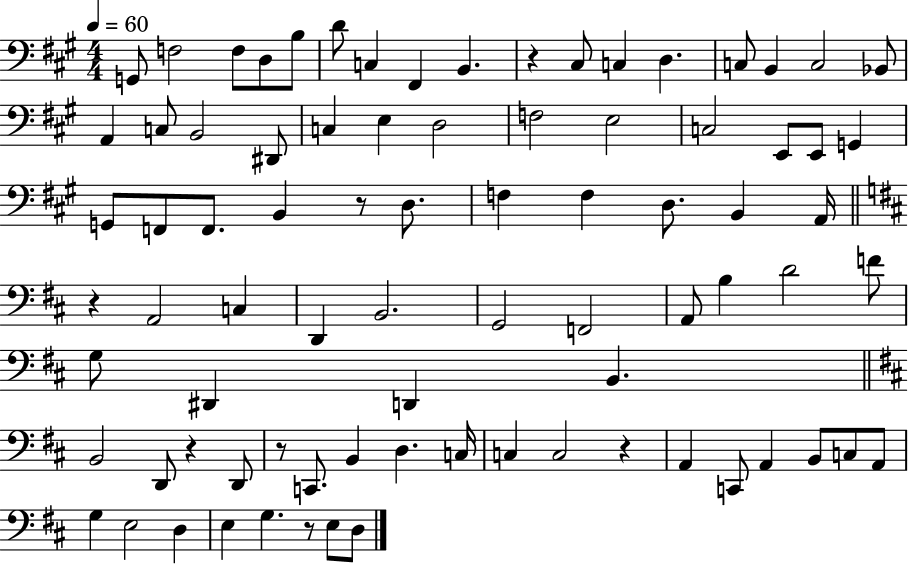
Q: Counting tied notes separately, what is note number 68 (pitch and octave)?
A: A2